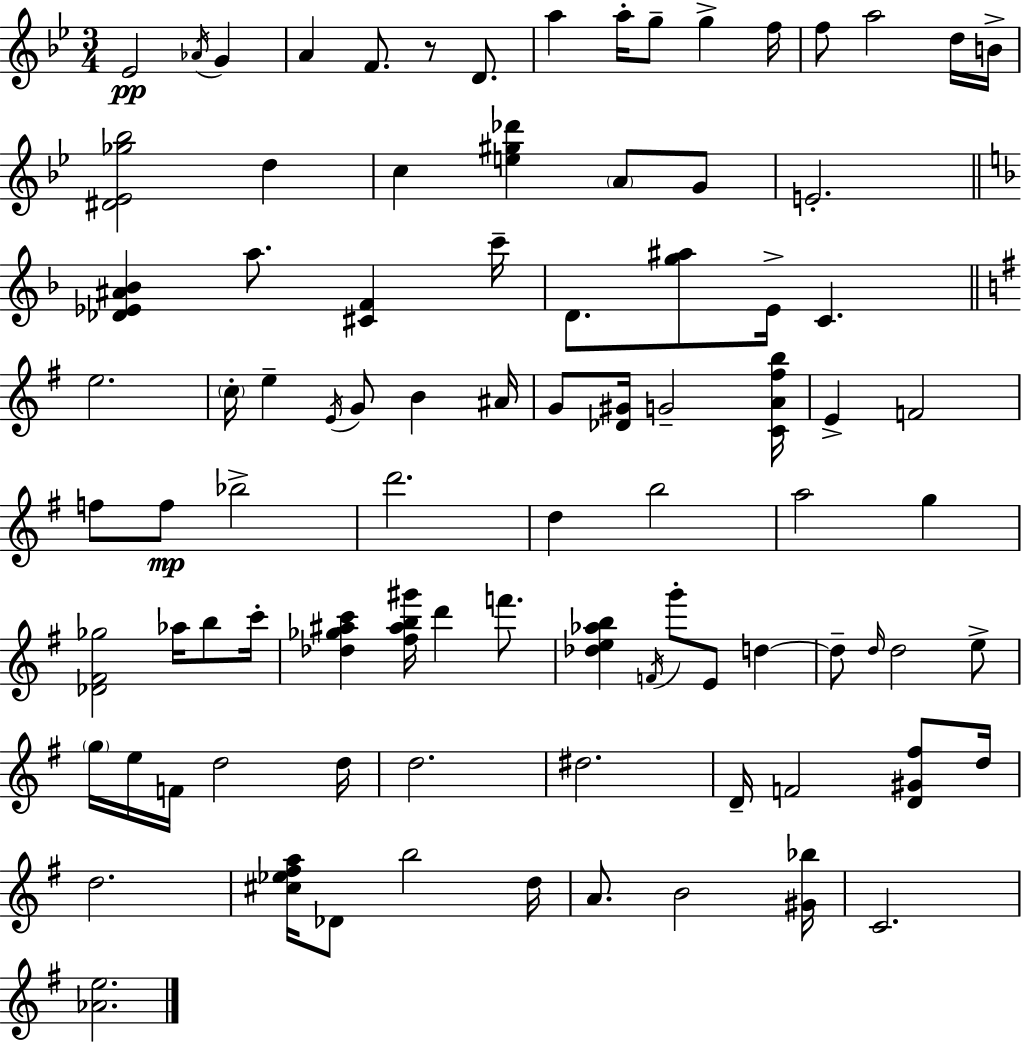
{
  \clef treble
  \numericTimeSignature
  \time 3/4
  \key bes \major
  ees'2\pp \acciaccatura { aes'16 } g'4 | a'4 f'8. r8 d'8. | a''4 a''16-. g''8-- g''4-> f''16 | f''8 a''2 d''16 b'16-> | \break <dis' ees' ges'' bes''>2 d''4 | c''4 <e'' gis'' des'''>4 \parenthesize a'8 g'8 | e'2.-. | \bar "||" \break \key f \major <des' ees' ais' bes'>4 a''8. <cis' f'>4 c'''16-- | d'8. <g'' ais''>8 e'16-> c'4. | \bar "||" \break \key e \minor e''2. | \parenthesize c''16-. e''4-- \acciaccatura { e'16 } g'8 b'4 ais'16 | g'8 <des' gis'>16 g'2-- <c' a' fis'' b''>16 | e'4-> f'2 | \break f''8 f''8\mp bes''2-> | d'''2. | d''4 b''2 | a''2 g''4 | \break <des' fis' ges''>2 aes''16 b''8 c'''16-. | <des'' ges'' ais'' c'''>4 <fis'' ais'' b'' gis'''>16 d'''4 f'''8. | <des'' e'' aes'' b''>4 \acciaccatura { f'16 } g'''8-. e'8 d''4~ | d''8-- \grace { d''16 } d''2 e''8-> | \break \parenthesize g''16 e''16 f'16 d''2 d''16 | d''2. | dis''2. | d'16-- f'2 <d' gis' fis''>8 d''16 | \break d''2. | <cis'' ees'' fis'' a''>16 des'8 b''2 d''16 | a'8. b'2 <gis' bes''>16 | c'2. | \break <aes' e''>2. | \bar "|."
}